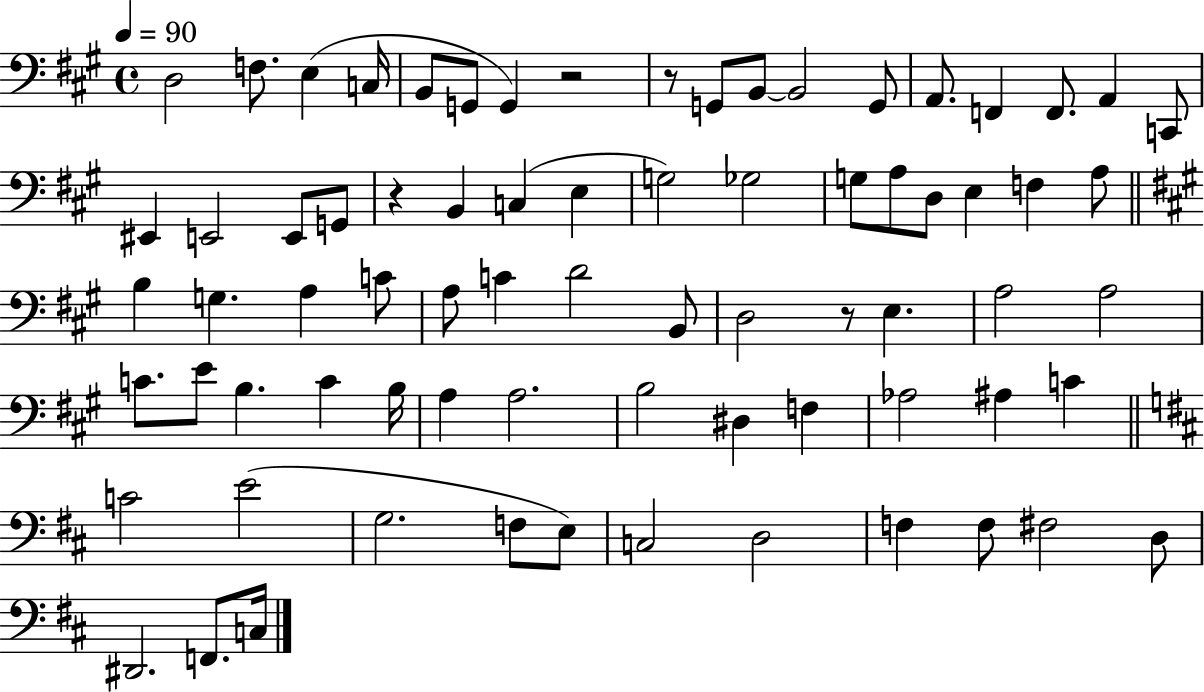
D3/h F3/e. E3/q C3/s B2/e G2/e G2/q R/h R/e G2/e B2/e B2/h G2/e A2/e. F2/q F2/e. A2/q C2/e E#2/q E2/h E2/e G2/e R/q B2/q C3/q E3/q G3/h Gb3/h G3/e A3/e D3/e E3/q F3/q A3/e B3/q G3/q. A3/q C4/e A3/e C4/q D4/h B2/e D3/h R/e E3/q. A3/h A3/h C4/e. E4/e B3/q. C4/q B3/s A3/q A3/h. B3/h D#3/q F3/q Ab3/h A#3/q C4/q C4/h E4/h G3/h. F3/e E3/e C3/h D3/h F3/q F3/e F#3/h D3/e D#2/h. F2/e. C3/s